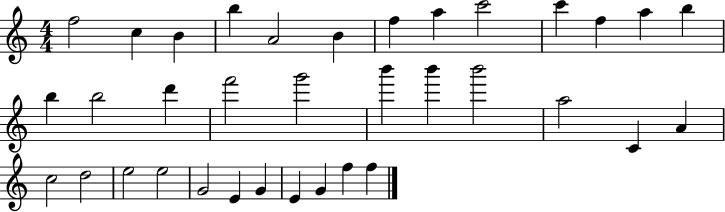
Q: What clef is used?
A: treble